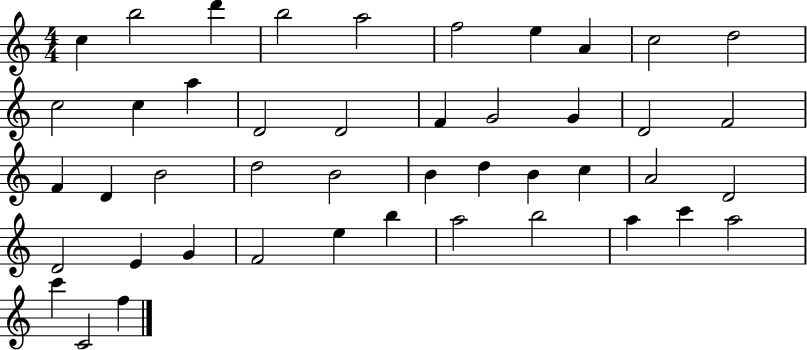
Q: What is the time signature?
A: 4/4